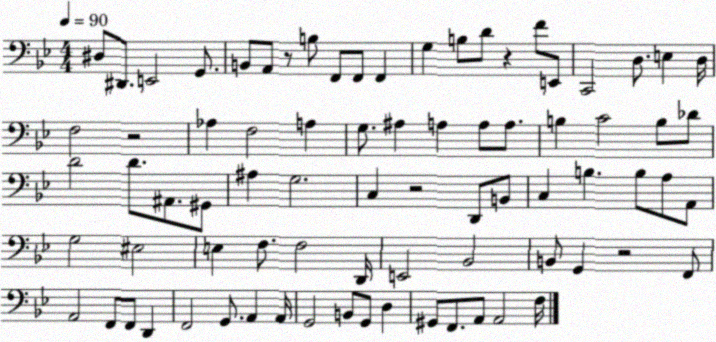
X:1
T:
M:4/4
L:1/8
Q:1/4=90
K:Bb clef=bass
^D, ^D,,3/2 =E,,4 G,,3/2 | =B,, A,, z =B, F,, F,, F,,2 | G,2 =B, D z2 F =E,, | C,,4 D,3/2 =E,2 D,/2 |
F,4 z4 | _A,2 F,4 =A,2 | G,3/2 ^A,2 =A,2 =A, =A,3/2 | =B,2 C4 =B, _D |
D4 D3/2 ^A,,3/2 ^G,, | ^A,2 G,6 | C,2 z4 D,, =B,, | C,2 =B,3 =B, A, A,, |
G,4 ^E,4 | =E,2 F,3/2 F,4 D,,/2 | =E,,4 B,,4 | =B,, G,,2 z4 F,, |
A,,4 F,, F,, D,,2 | F,,4 G,,3/2 A,,2 A,,/2 | G,,4 =B,, G,, D,2 | ^G,, F,,3/2 A,, A,,4 F,/2 |]